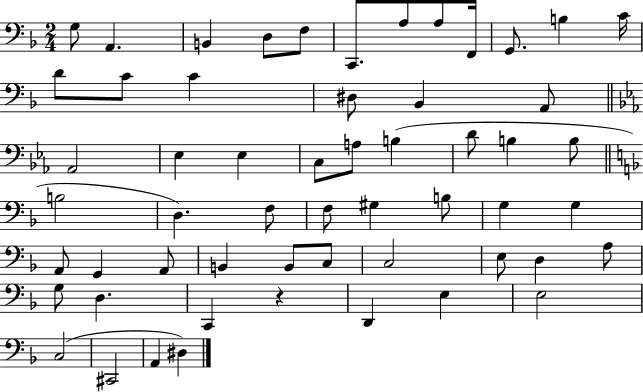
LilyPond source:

{
  \clef bass
  \numericTimeSignature
  \time 2/4
  \key f \major
  g8 a,4. | b,4 d8 f8 | c,8. a8 a8 f,16 | g,8. b4 c'16 | \break d'8 c'8 c'4 | dis8 bes,4 a,8 | \bar "||" \break \key ees \major aes,2 | ees4 ees4 | c8 a8 b4( | d'8 b4 b8 | \break \bar "||" \break \key d \minor b2 | d4.) f8 | f8 gis4 b8 | g4 g4 | \break a,8 g,4 a,8 | b,4 b,8 c8 | c2 | e8 d4 a8 | \break g8 d4. | c,4 r4 | d,4 e4 | e2 | \break c2( | cis,2 | a,4 dis4) | \bar "|."
}